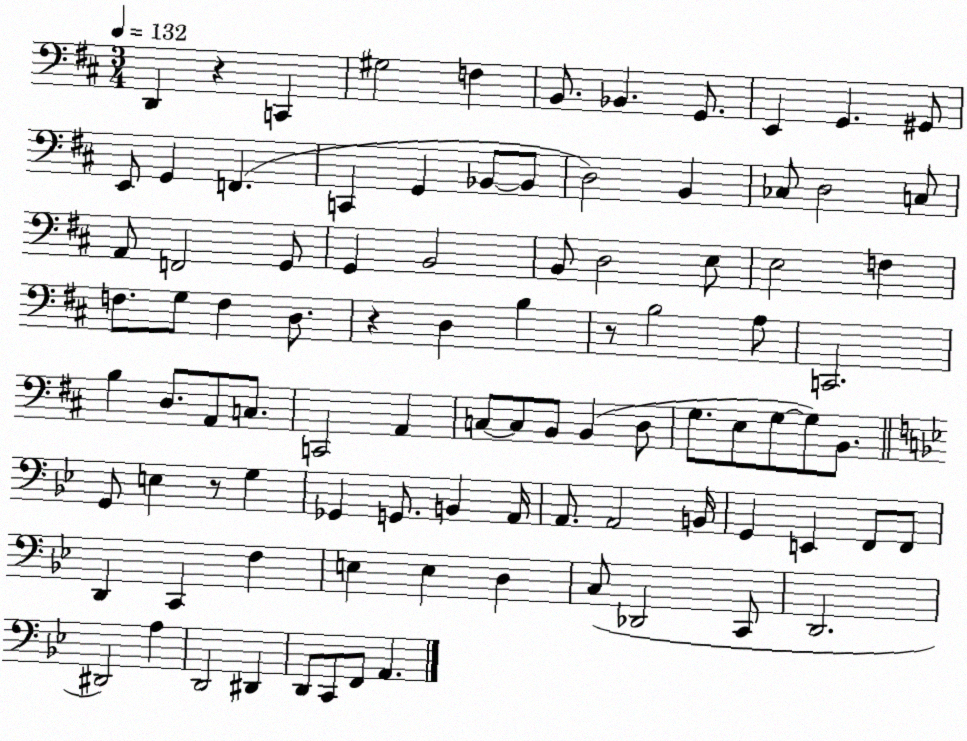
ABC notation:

X:1
T:
M:3/4
L:1/8
Q:1/4=132
K:D clef=bass
D,,2 z2 =C,,2 | ^G,4 =F,2 | B,,3/2 _B,,3 G,,3/2 | E,,2 G,,3 ^G,, |
E,, G,,2 (=F,,3 | =C,,2 G,,2 _B,,- _B,, | D,4) B,,2 | _C, D,4 =C, |
A,, =F,,4 G,, | G,,2 B,,4 | B,, D,4 E, | E,4 =F,2 |
=F,3/2 G, =F,2 D,3/2 | z2 D,2 B,2 | z B,4 A, | =C,,6 |
B,2 D,3/2 A,, =C,3/2 | =C,,4 A,,2 | =C,- =C, B,, (B,,2 D, | G,3/2 E, G,- G,) B,,3/2 ||
K:Gm clef=bass
G,, =E,2 z G,2 | _G,,2 =G,,3/2 =B,,2 A,,/2 | A,,3/2 A,,4 =B,,/2 | G,,2 =E,,2 F,, F,, |
D,,2 C,,2 F,2 | =E,2 =E,2 D,2 | (C, _D,,4 C,, | D,,6 |
^D,,4) A,2 | D,,4 ^D,,2 | D,, C,, F,, A,,3 |]